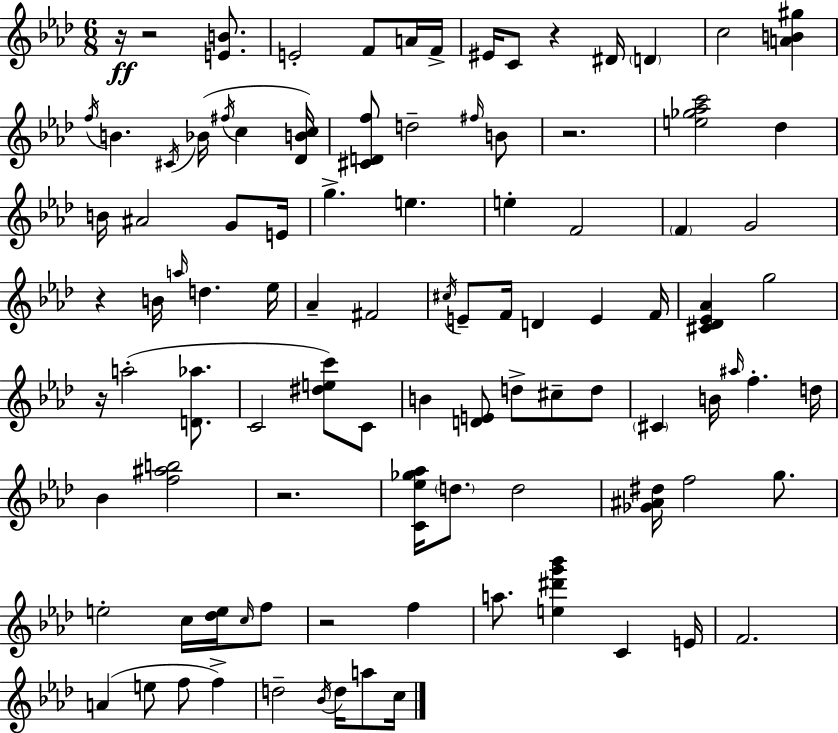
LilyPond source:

{
  \clef treble
  \numericTimeSignature
  \time 6/8
  \key aes \major
  r16\ff r2 <e' b'>8. | e'2-. f'8 a'16 f'16-> | eis'16 c'8 r4 dis'16 \parenthesize d'4 | c''2 <a' b' gis''>4 | \break \acciaccatura { f''16 } b'4. \acciaccatura { cis'16 } bes'16( \acciaccatura { fis''16 } c''4 <des' b' c''>16) | <cis' d' f''>8 d''2-- \grace { fis''16 } b'8 | r2. | <e'' ges'' aes'' c'''>2 des''4 | \break b'16 ais'2 g'8 e'16 | g''4.-> e''4. | e''4-. f'2 | \parenthesize f'4 g'2 | \break r4 b'16 \grace { a''16 } d''4. ees''16 | aes'4-- fis'2 | \acciaccatura { cis''16 } e'8-- f'16 d'4 e'4 f'16 | <cis' des' ees' aes'>4 g''2 | \break r16 a''2-.( <d' aes''>8. | c'2 <dis'' e'' c'''>8) c'8 | b'4 <d' e'>8 d''8-> cis''8-- d''8 | \parenthesize cis'4 b'16 \grace { ais''16 } f''4.-. d''16 | \break bes'4 <f'' ais'' b''>2 | r2. | <c' ees'' ges'' aes''>16 \parenthesize d''8. d''2 | <ges' ais' dis''>16 f''2 g''8. | \break e''2-. c''16 <des'' e''>16 \grace { c''16 } f''8 | r2 f''4 | a''8. <e'' dis''' g''' bes'''>4 c'4 e'16 | f'2. | \break a'4( e''8 f''8 f''4->) | d''2-- \acciaccatura { bes'16 } d''16 a''8 c''16 | \bar "|."
}